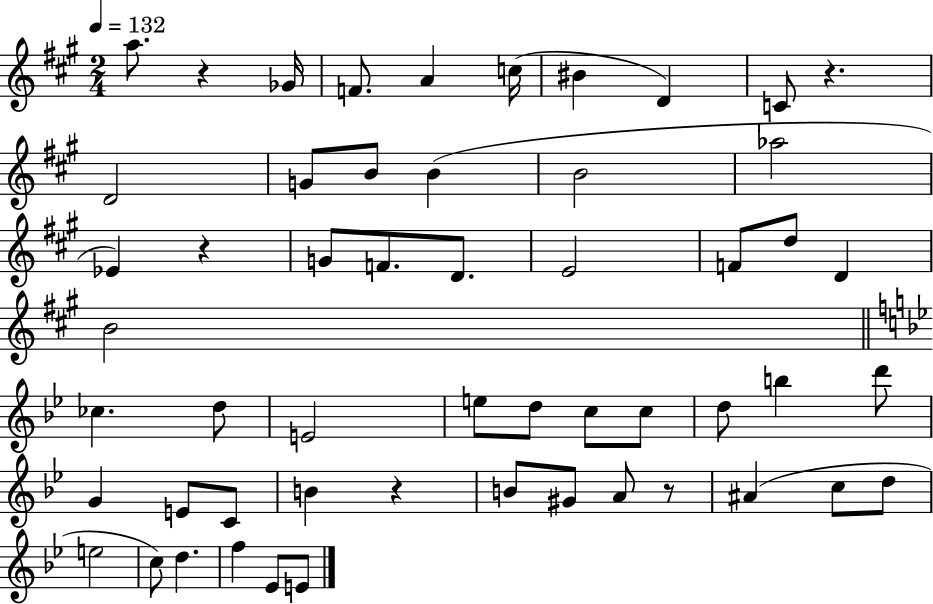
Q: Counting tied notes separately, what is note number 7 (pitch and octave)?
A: D4